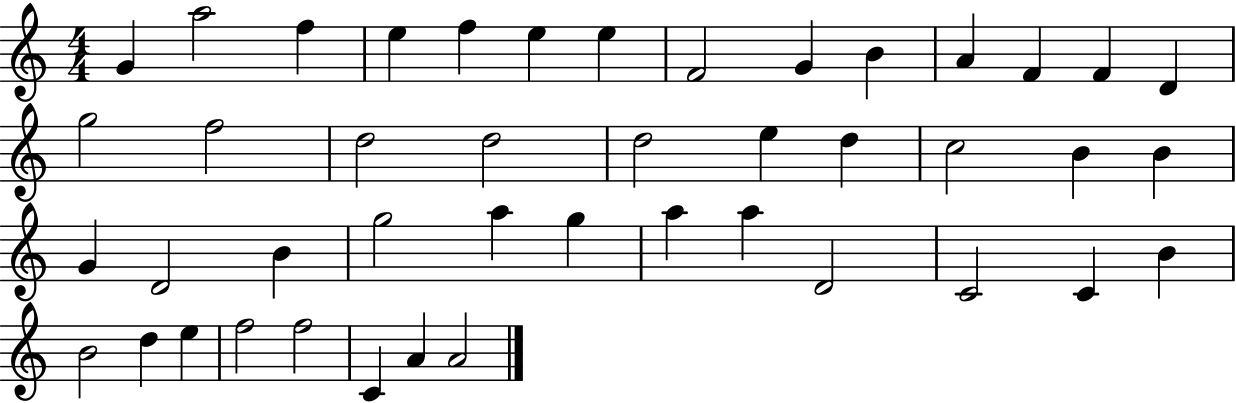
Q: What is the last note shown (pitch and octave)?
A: A4